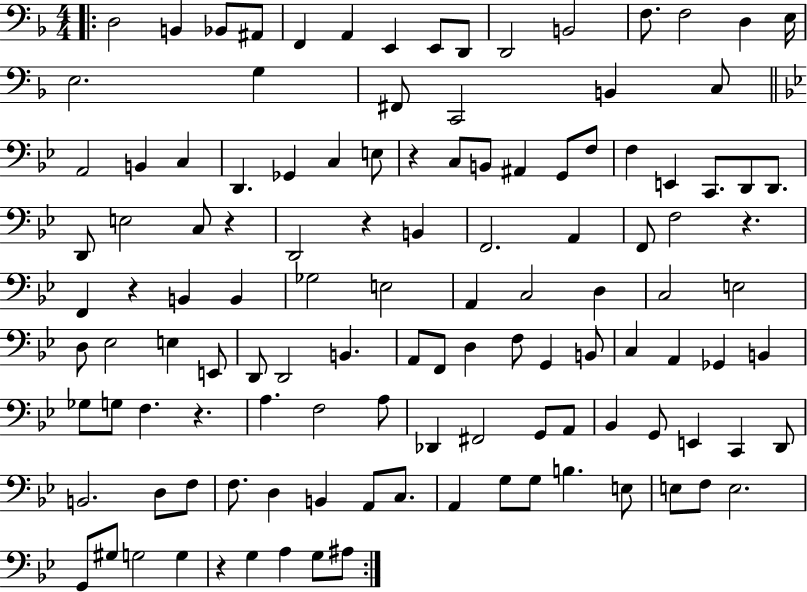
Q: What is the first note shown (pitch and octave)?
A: D3